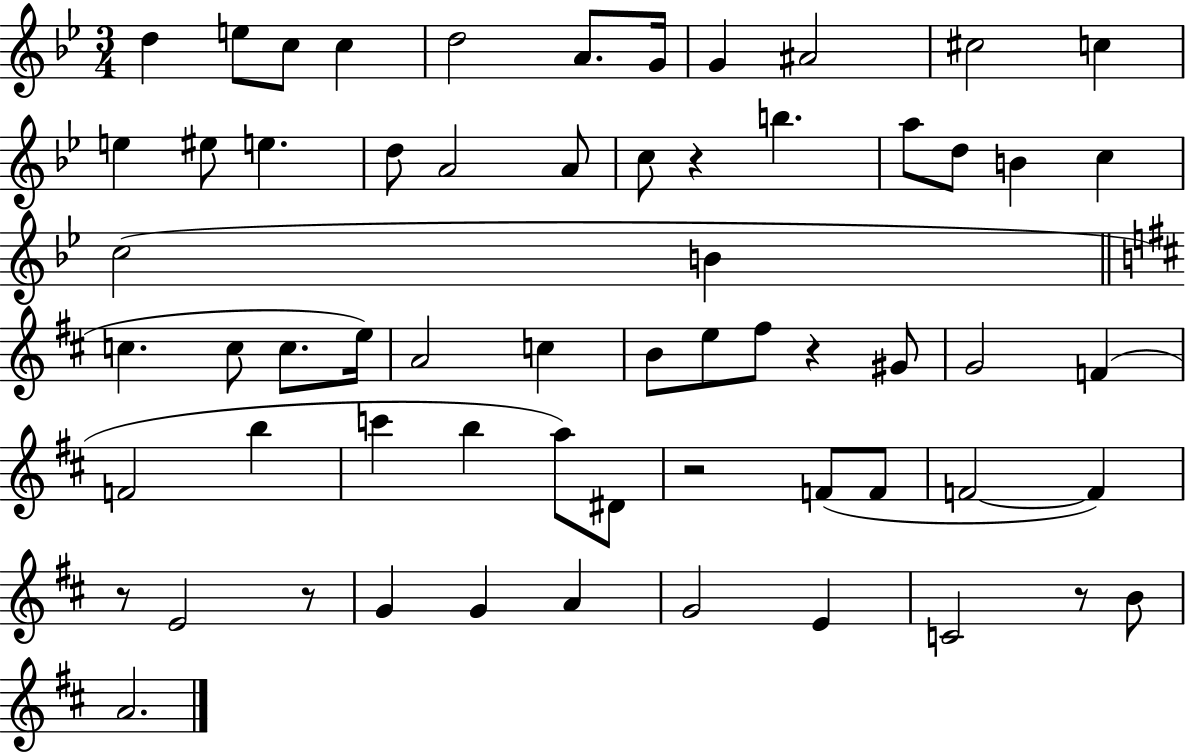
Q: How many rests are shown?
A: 6